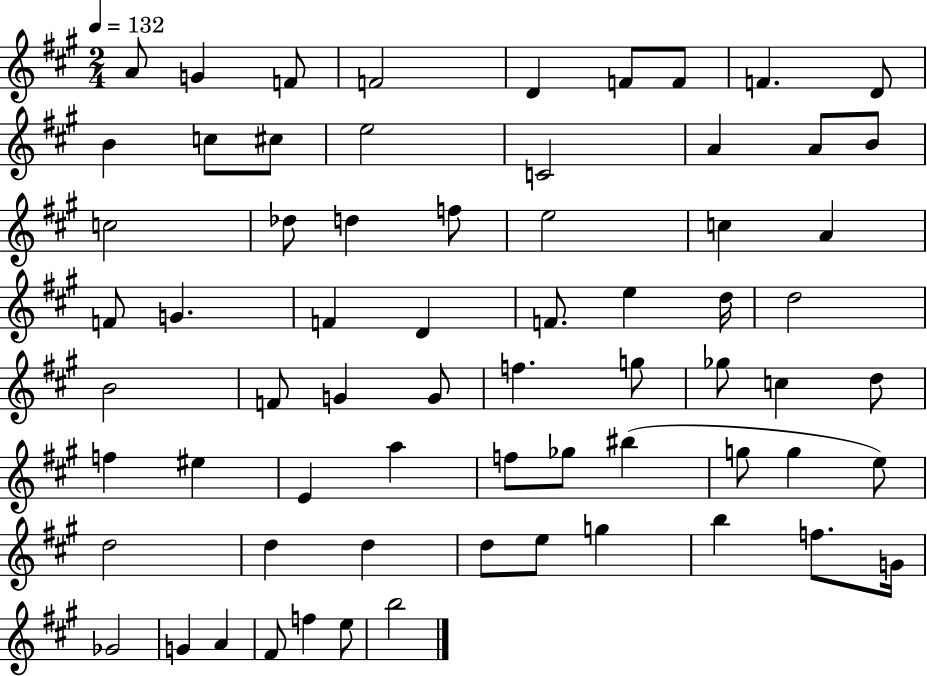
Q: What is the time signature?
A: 2/4